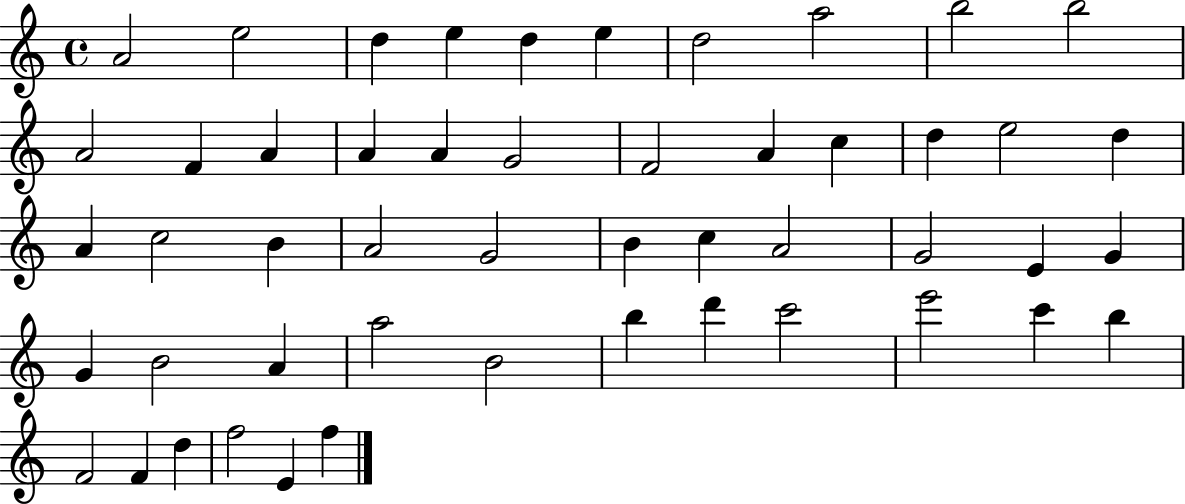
X:1
T:
M:C
L:1/8
K:C
A4 e4 | d2 e2 d2 e2 | d4 a4 | b4 b4 |
A4 F2 A2 | A2 A2 G4 | F4 A2 c2 | d2 e4 d2 |
A2 c4 B2 | A4 G4 | B2 c2 A4 | G4 E2 G2 |
G2 B4 A2 | a4 B4 | b2 d'2 c'4 | e'4 c'2 b2 |
F4 F2 d2 | f4 E2 f2 |]